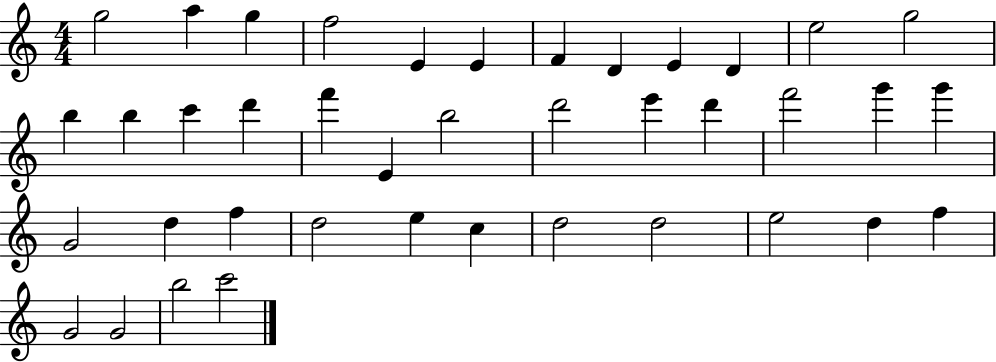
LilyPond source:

{
  \clef treble
  \numericTimeSignature
  \time 4/4
  \key c \major
  g''2 a''4 g''4 | f''2 e'4 e'4 | f'4 d'4 e'4 d'4 | e''2 g''2 | \break b''4 b''4 c'''4 d'''4 | f'''4 e'4 b''2 | d'''2 e'''4 d'''4 | f'''2 g'''4 g'''4 | \break g'2 d''4 f''4 | d''2 e''4 c''4 | d''2 d''2 | e''2 d''4 f''4 | \break g'2 g'2 | b''2 c'''2 | \bar "|."
}